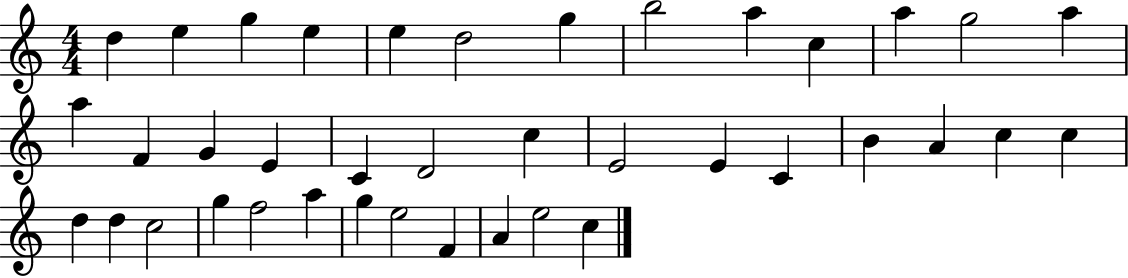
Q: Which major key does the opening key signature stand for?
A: C major